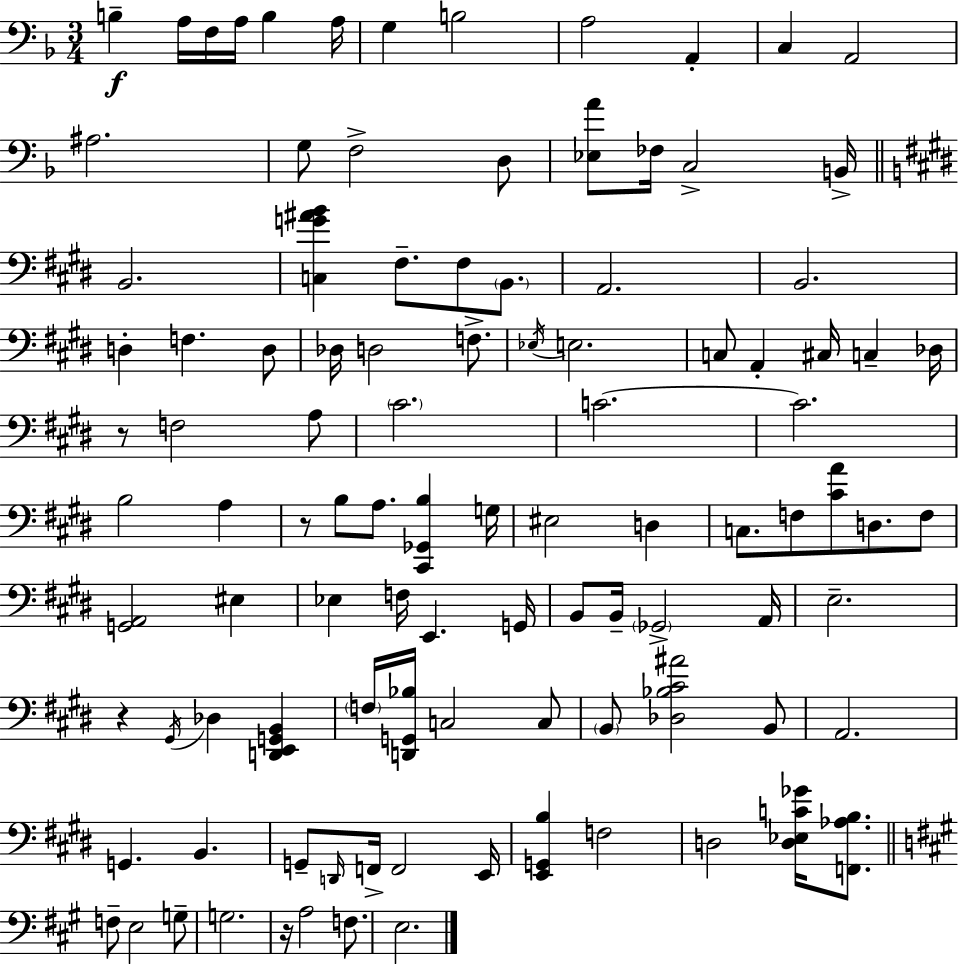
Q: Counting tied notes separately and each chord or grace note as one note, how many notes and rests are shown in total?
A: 103